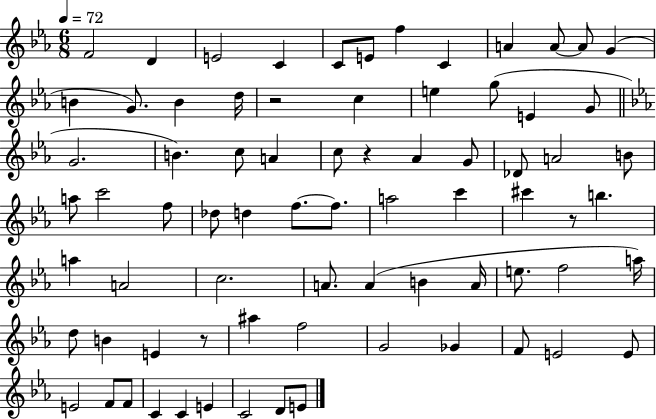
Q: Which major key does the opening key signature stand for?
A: Eb major